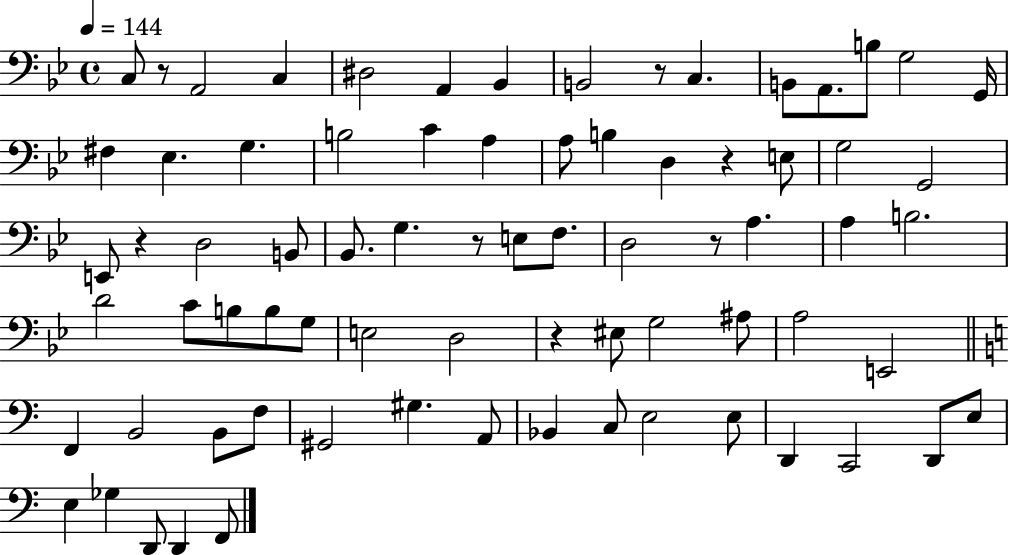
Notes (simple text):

C3/e R/e A2/h C3/q D#3/h A2/q Bb2/q B2/h R/e C3/q. B2/e A2/e. B3/e G3/h G2/s F#3/q Eb3/q. G3/q. B3/h C4/q A3/q A3/e B3/q D3/q R/q E3/e G3/h G2/h E2/e R/q D3/h B2/e Bb2/e. G3/q. R/e E3/e F3/e. D3/h R/e A3/q. A3/q B3/h. D4/h C4/e B3/e B3/e G3/e E3/h D3/h R/q E#3/e G3/h A#3/e A3/h E2/h F2/q B2/h B2/e F3/e G#2/h G#3/q. A2/e Bb2/q C3/e E3/h E3/e D2/q C2/h D2/e E3/e E3/q Gb3/q D2/e D2/q F2/e